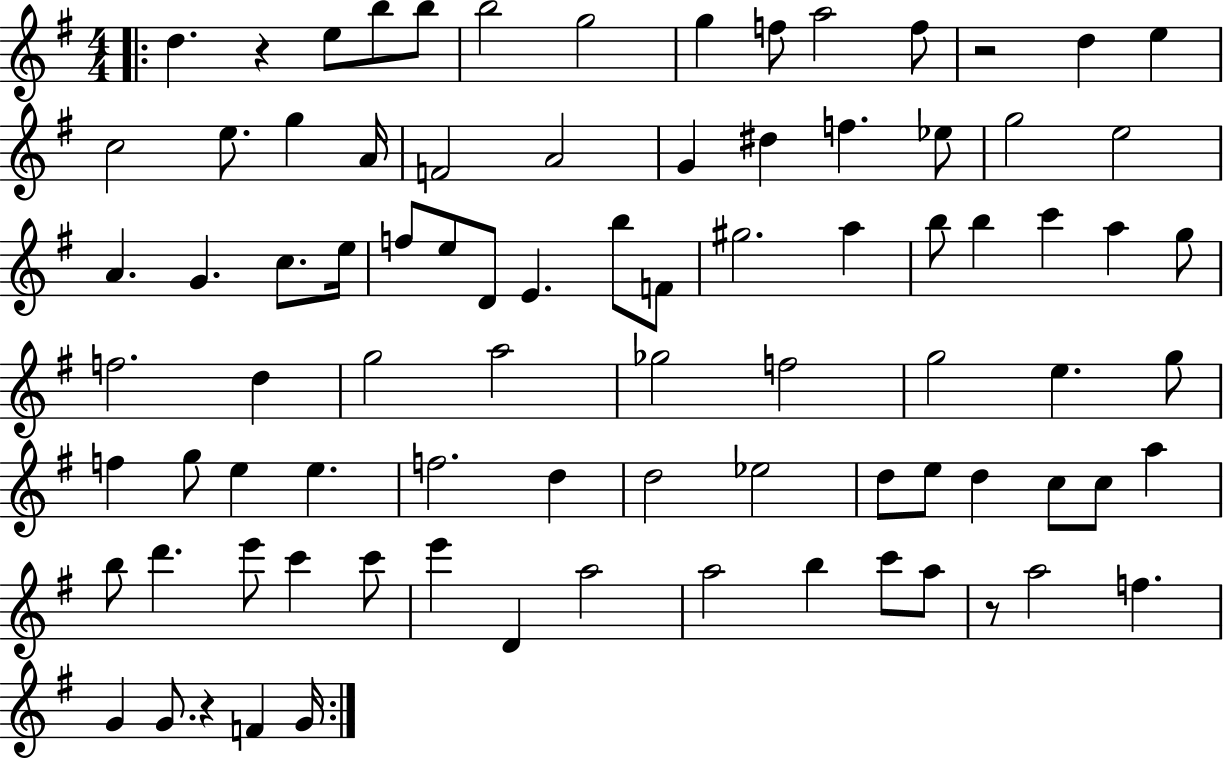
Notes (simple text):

D5/q. R/q E5/e B5/e B5/e B5/h G5/h G5/q F5/e A5/h F5/e R/h D5/q E5/q C5/h E5/e. G5/q A4/s F4/h A4/h G4/q D#5/q F5/q. Eb5/e G5/h E5/h A4/q. G4/q. C5/e. E5/s F5/e E5/e D4/e E4/q. B5/e F4/e G#5/h. A5/q B5/e B5/q C6/q A5/q G5/e F5/h. D5/q G5/h A5/h Gb5/h F5/h G5/h E5/q. G5/e F5/q G5/e E5/q E5/q. F5/h. D5/q D5/h Eb5/h D5/e E5/e D5/q C5/e C5/e A5/q B5/e D6/q. E6/e C6/q C6/e E6/q D4/q A5/h A5/h B5/q C6/e A5/e R/e A5/h F5/q. G4/q G4/e. R/q F4/q G4/s